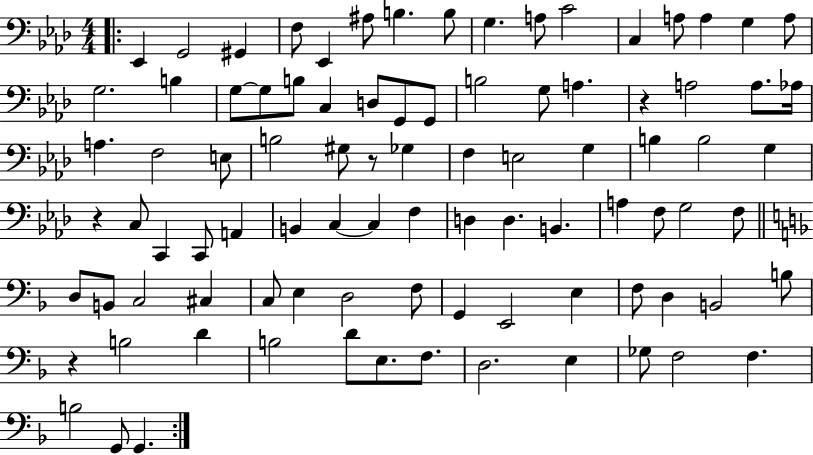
Eb2/q G2/h G#2/q F3/e Eb2/q A#3/e B3/q. B3/e G3/q. A3/e C4/h C3/q A3/e A3/q G3/q A3/e G3/h. B3/q G3/e G3/e B3/e C3/q D3/e G2/e G2/e B3/h G3/e A3/q. R/q A3/h A3/e. Ab3/s A3/q. F3/h E3/e B3/h G#3/e R/e Gb3/q F3/q E3/h G3/q B3/q B3/h G3/q R/q C3/e C2/q C2/e A2/q B2/q C3/q C3/q F3/q D3/q D3/q. B2/q. A3/q F3/e G3/h F3/e D3/e B2/e C3/h C#3/q C3/e E3/q D3/h F3/e G2/q E2/h E3/q F3/e D3/q B2/h B3/e R/q B3/h D4/q B3/h D4/e E3/e. F3/e. D3/h. E3/q Gb3/e F3/h F3/q. B3/h G2/e G2/q.